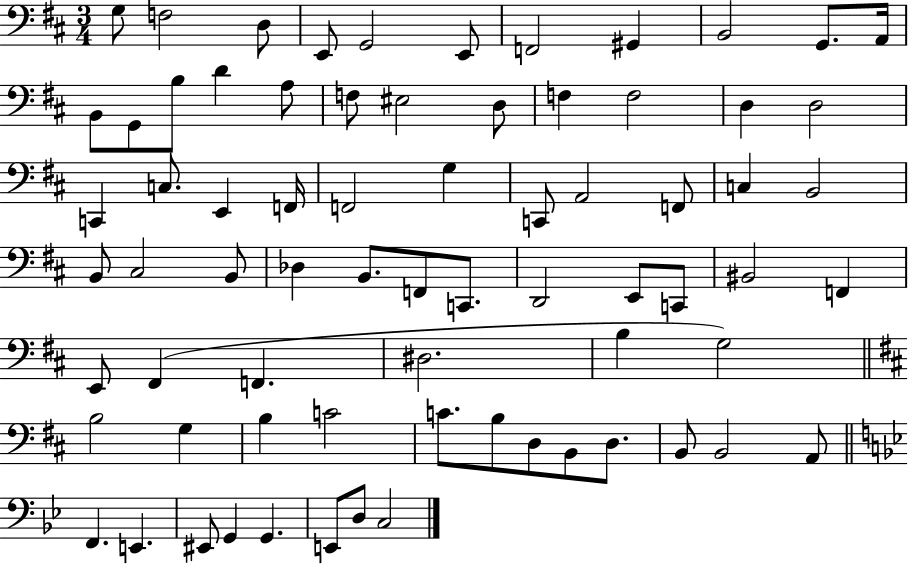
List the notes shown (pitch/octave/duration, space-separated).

G3/e F3/h D3/e E2/e G2/h E2/e F2/h G#2/q B2/h G2/e. A2/s B2/e G2/e B3/e D4/q A3/e F3/e E#3/h D3/e F3/q F3/h D3/q D3/h C2/q C3/e. E2/q F2/s F2/h G3/q C2/e A2/h F2/e C3/q B2/h B2/e C#3/h B2/e Db3/q B2/e. F2/e C2/e. D2/h E2/e C2/e B#2/h F2/q E2/e F#2/q F2/q. D#3/h. B3/q G3/h B3/h G3/q B3/q C4/h C4/e. B3/e D3/e B2/e D3/e. B2/e B2/h A2/e F2/q. E2/q. E#2/e G2/q G2/q. E2/e D3/e C3/h